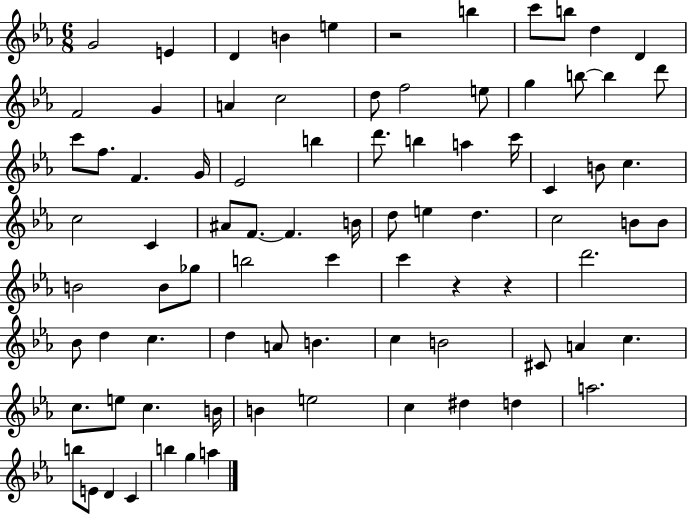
{
  \clef treble
  \numericTimeSignature
  \time 6/8
  \key ees \major
  g'2 e'4 | d'4 b'4 e''4 | r2 b''4 | c'''8 b''8 d''4 d'4 | \break f'2 g'4 | a'4 c''2 | d''8 f''2 e''8 | g''4 b''8~ b''4 d'''8 | \break c'''8 f''8. f'4. g'16 | ees'2 b''4 | d'''8. b''4 a''4 c'''16 | c'4 b'8 c''4. | \break c''2 c'4 | ais'8 f'8.~ f'4. b'16 | d''8 e''4 d''4. | c''2 b'8 b'8 | \break b'2 b'8 ges''8 | b''2 c'''4 | c'''4 r4 r4 | d'''2. | \break bes'8 d''4 c''4. | d''4 a'8 b'4. | c''4 b'2 | cis'8 a'4 c''4. | \break c''8. e''8 c''4. b'16 | b'4 e''2 | c''4 dis''4 d''4 | a''2. | \break b''8 e'8 d'4 c'4 | b''4 g''4 a''4 | \bar "|."
}